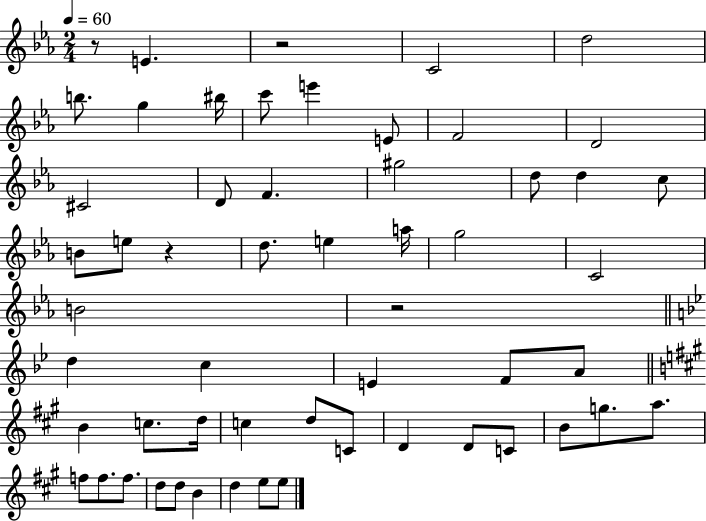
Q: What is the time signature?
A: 2/4